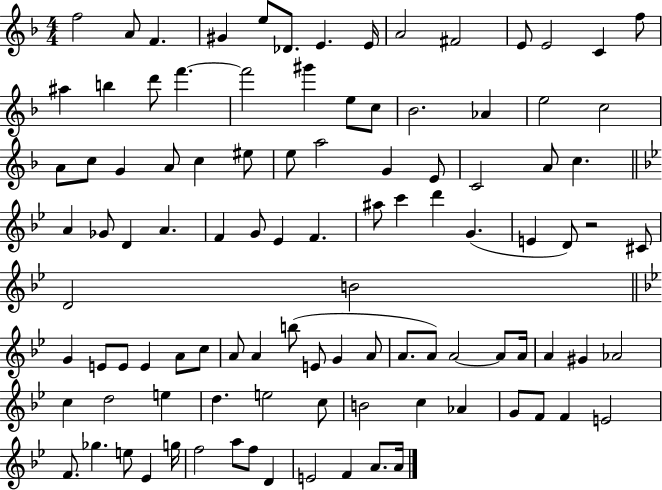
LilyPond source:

{
  \clef treble
  \numericTimeSignature
  \time 4/4
  \key f \major
  f''2 a'8 f'4. | gis'4 e''8 des'8. e'4. e'16 | a'2 fis'2 | e'8 e'2 c'4 f''8 | \break ais''4 b''4 d'''8 f'''4.~ | f'''2 gis'''4 e''8 c''8 | bes'2. aes'4 | e''2 c''2 | \break a'8 c''8 g'4 a'8 c''4 eis''8 | e''8 a''2 g'4 e'8 | c'2 a'8 c''4. | \bar "||" \break \key g \minor a'4 ges'8 d'4 a'4. | f'4 g'8 ees'4 f'4. | ais''8 c'''4 d'''4 g'4.( | e'4 d'8) r2 cis'8 | \break d'2 b'2 | \bar "||" \break \key g \minor g'4 e'8 e'8 e'4 a'8 c''8 | a'8 a'4 b''8( e'8 g'4 a'8 | a'8. a'8) a'2~ a'8 a'16 | a'4 gis'4 aes'2 | \break c''4 d''2 e''4 | d''4. e''2 c''8 | b'2 c''4 aes'4 | g'8 f'8 f'4 e'2 | \break f'8. ges''4. e''8 ees'4 g''16 | f''2 a''8 f''8 d'4 | e'2 f'4 a'8. a'16 | \bar "|."
}